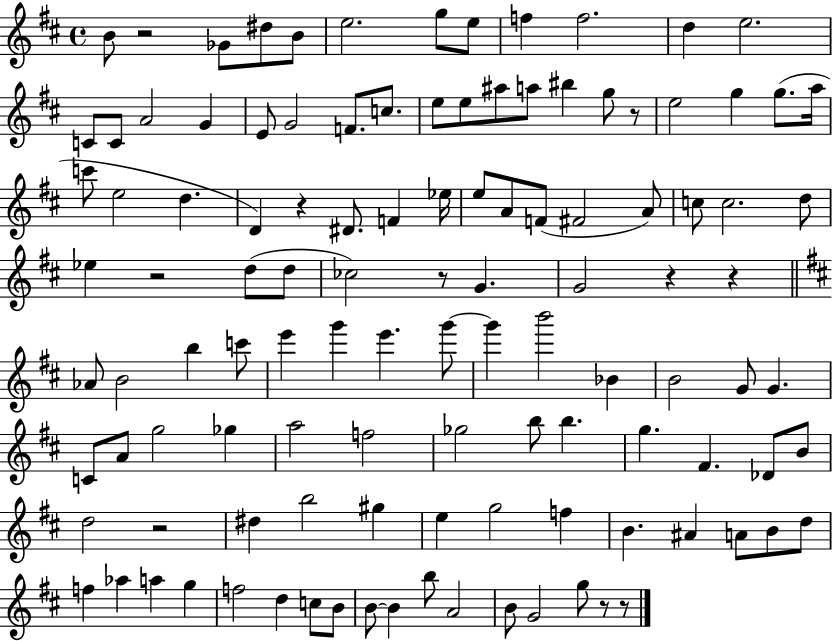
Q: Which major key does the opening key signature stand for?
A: D major